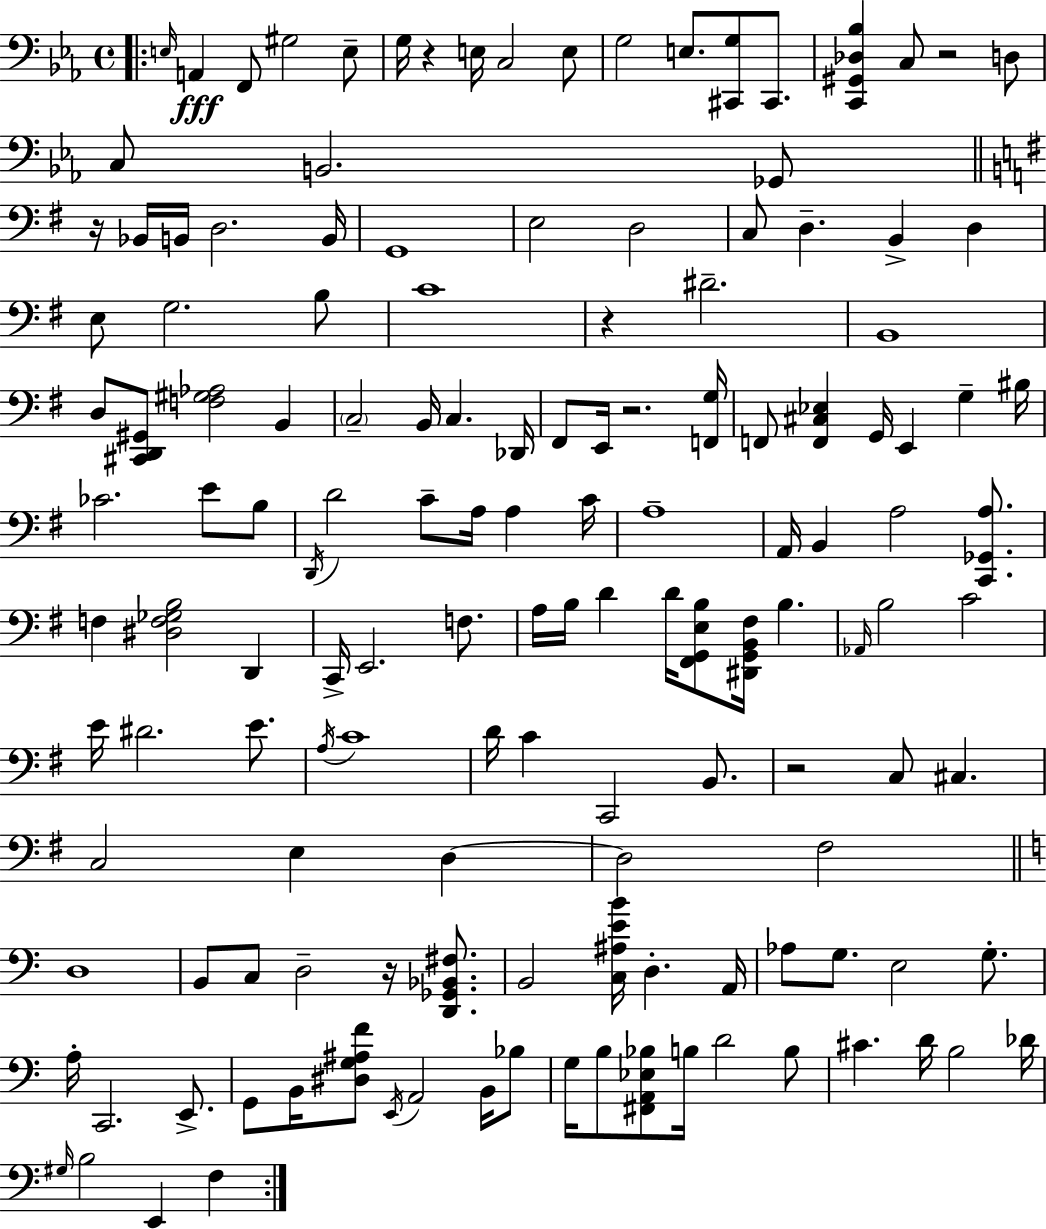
{E3/s} A2/q F2/e G#3/h E3/e G3/s R/q E3/s C3/h E3/e G3/h E3/e. [C#2,G3]/e C#2/e. [C2,G#2,Db3,Bb3]/q C3/e R/h D3/e C3/e B2/h. Gb2/e R/s Bb2/s B2/s D3/h. B2/s G2/w E3/h D3/h C3/e D3/q. B2/q D3/q E3/e G3/h. B3/e C4/w R/q D#4/h. B2/w D3/e [C#2,D2,G#2]/e [F3,G#3,Ab3]/h B2/q C3/h B2/s C3/q. Db2/s F#2/e E2/s R/h. [F2,G3]/s F2/e [F2,C#3,Eb3]/q G2/s E2/q G3/q B#3/s Cb4/h. E4/e B3/e {D2/s} D4/h C4/e A3/s A3/q C4/s A3/w A2/s B2/q A3/h [C2,Gb2,A3]/e. F3/q [D#3,F3,Gb3,B3]/h D2/q C2/s E2/h. F3/e. A3/s B3/s D4/q D4/s [F#2,G2,E3,B3]/e [D#2,G2,B2,F#3]/s B3/q. {Ab2/s} B3/h C4/h E4/s D#4/h. E4/e. {A3/s} C4/w D4/s C4/q C2/h B2/e. R/h C3/e C#3/q. C3/h E3/q D3/q D3/h F#3/h D3/w B2/e C3/e D3/h R/s [D2,Gb2,Bb2,F#3]/e. B2/h [C3,A#3,E4,B4]/s D3/q. A2/s Ab3/e G3/e. E3/h G3/e. A3/s C2/h. E2/e. G2/e B2/s [D#3,G3,A#3,F4]/e {E2/s} A2/h B2/s Bb3/e G3/s B3/e [F#2,A2,Eb3,Bb3]/e B3/s D4/h B3/e C#4/q. D4/s B3/h Db4/s {G#3/s} B3/h E2/q F3/q